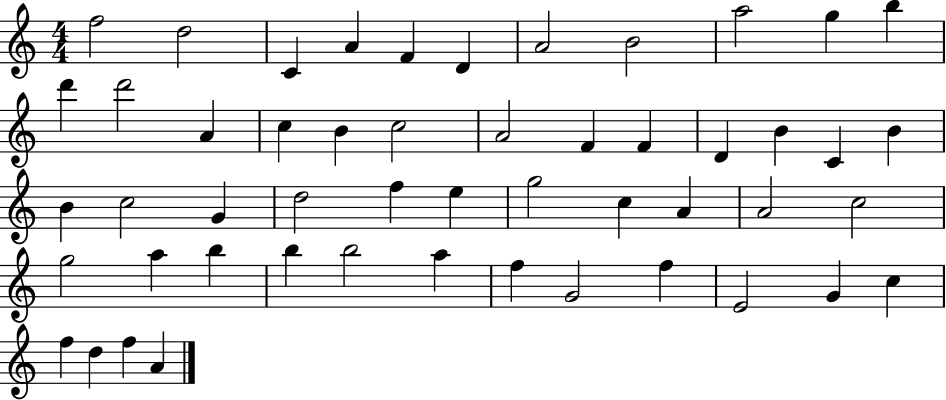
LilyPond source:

{
  \clef treble
  \numericTimeSignature
  \time 4/4
  \key c \major
  f''2 d''2 | c'4 a'4 f'4 d'4 | a'2 b'2 | a''2 g''4 b''4 | \break d'''4 d'''2 a'4 | c''4 b'4 c''2 | a'2 f'4 f'4 | d'4 b'4 c'4 b'4 | \break b'4 c''2 g'4 | d''2 f''4 e''4 | g''2 c''4 a'4 | a'2 c''2 | \break g''2 a''4 b''4 | b''4 b''2 a''4 | f''4 g'2 f''4 | e'2 g'4 c''4 | \break f''4 d''4 f''4 a'4 | \bar "|."
}